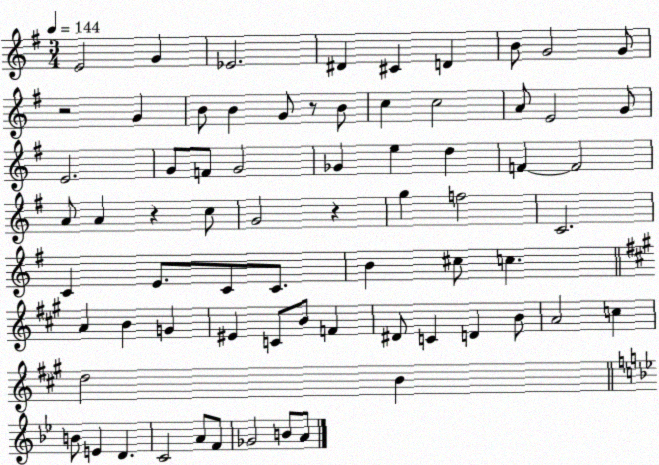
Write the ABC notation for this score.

X:1
T:
M:3/4
L:1/8
Q:1/4=144
K:G
E4 G2 | _E6 | ^D2 ^C2 =D2 | B G4 G |
z4 G2 | B B2 G z B | c2 c4 | A E4 G |
E6 | G =F G4 | _G2 e2 d2 | =F2- =F4 |
A A2 z2 c | G4 z2 | g2 =f4 | C6 |
C2 E3/2 C C3/2 | B2 ^c =c3 ||
K:A
A2 B2 =G2 | ^E2 =C B =F2 | ^D =C2 =D2 B | A4 =c2 |
d4 B2 ||
K:Gm
=B =E2 D3 | C4 A F | _G4 =B A |]